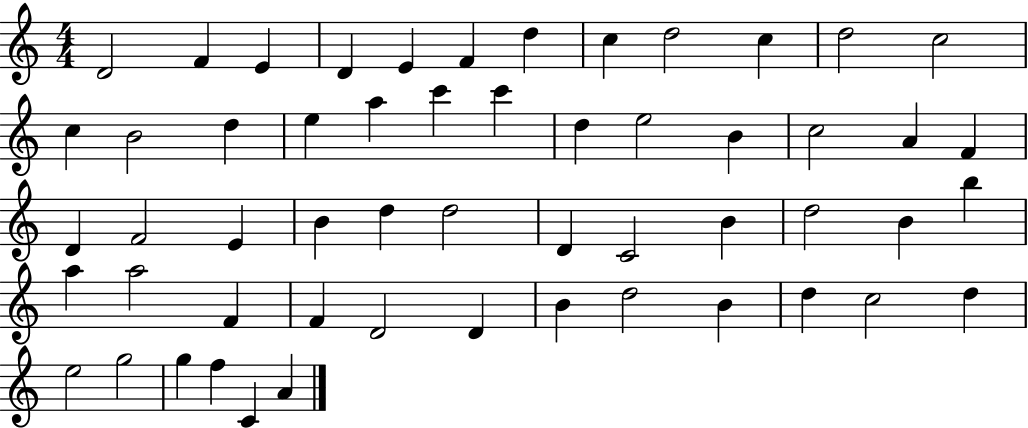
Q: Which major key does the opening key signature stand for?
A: C major